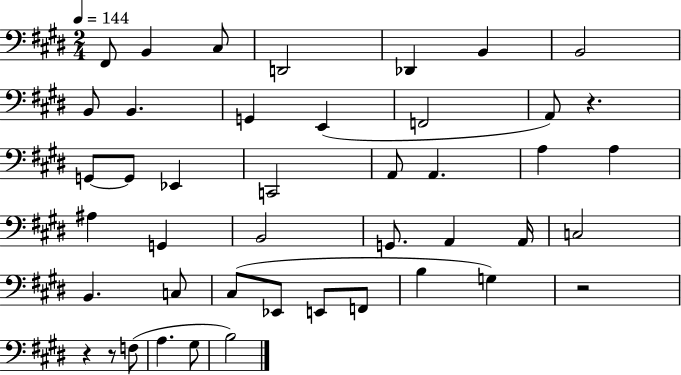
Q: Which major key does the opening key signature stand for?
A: E major